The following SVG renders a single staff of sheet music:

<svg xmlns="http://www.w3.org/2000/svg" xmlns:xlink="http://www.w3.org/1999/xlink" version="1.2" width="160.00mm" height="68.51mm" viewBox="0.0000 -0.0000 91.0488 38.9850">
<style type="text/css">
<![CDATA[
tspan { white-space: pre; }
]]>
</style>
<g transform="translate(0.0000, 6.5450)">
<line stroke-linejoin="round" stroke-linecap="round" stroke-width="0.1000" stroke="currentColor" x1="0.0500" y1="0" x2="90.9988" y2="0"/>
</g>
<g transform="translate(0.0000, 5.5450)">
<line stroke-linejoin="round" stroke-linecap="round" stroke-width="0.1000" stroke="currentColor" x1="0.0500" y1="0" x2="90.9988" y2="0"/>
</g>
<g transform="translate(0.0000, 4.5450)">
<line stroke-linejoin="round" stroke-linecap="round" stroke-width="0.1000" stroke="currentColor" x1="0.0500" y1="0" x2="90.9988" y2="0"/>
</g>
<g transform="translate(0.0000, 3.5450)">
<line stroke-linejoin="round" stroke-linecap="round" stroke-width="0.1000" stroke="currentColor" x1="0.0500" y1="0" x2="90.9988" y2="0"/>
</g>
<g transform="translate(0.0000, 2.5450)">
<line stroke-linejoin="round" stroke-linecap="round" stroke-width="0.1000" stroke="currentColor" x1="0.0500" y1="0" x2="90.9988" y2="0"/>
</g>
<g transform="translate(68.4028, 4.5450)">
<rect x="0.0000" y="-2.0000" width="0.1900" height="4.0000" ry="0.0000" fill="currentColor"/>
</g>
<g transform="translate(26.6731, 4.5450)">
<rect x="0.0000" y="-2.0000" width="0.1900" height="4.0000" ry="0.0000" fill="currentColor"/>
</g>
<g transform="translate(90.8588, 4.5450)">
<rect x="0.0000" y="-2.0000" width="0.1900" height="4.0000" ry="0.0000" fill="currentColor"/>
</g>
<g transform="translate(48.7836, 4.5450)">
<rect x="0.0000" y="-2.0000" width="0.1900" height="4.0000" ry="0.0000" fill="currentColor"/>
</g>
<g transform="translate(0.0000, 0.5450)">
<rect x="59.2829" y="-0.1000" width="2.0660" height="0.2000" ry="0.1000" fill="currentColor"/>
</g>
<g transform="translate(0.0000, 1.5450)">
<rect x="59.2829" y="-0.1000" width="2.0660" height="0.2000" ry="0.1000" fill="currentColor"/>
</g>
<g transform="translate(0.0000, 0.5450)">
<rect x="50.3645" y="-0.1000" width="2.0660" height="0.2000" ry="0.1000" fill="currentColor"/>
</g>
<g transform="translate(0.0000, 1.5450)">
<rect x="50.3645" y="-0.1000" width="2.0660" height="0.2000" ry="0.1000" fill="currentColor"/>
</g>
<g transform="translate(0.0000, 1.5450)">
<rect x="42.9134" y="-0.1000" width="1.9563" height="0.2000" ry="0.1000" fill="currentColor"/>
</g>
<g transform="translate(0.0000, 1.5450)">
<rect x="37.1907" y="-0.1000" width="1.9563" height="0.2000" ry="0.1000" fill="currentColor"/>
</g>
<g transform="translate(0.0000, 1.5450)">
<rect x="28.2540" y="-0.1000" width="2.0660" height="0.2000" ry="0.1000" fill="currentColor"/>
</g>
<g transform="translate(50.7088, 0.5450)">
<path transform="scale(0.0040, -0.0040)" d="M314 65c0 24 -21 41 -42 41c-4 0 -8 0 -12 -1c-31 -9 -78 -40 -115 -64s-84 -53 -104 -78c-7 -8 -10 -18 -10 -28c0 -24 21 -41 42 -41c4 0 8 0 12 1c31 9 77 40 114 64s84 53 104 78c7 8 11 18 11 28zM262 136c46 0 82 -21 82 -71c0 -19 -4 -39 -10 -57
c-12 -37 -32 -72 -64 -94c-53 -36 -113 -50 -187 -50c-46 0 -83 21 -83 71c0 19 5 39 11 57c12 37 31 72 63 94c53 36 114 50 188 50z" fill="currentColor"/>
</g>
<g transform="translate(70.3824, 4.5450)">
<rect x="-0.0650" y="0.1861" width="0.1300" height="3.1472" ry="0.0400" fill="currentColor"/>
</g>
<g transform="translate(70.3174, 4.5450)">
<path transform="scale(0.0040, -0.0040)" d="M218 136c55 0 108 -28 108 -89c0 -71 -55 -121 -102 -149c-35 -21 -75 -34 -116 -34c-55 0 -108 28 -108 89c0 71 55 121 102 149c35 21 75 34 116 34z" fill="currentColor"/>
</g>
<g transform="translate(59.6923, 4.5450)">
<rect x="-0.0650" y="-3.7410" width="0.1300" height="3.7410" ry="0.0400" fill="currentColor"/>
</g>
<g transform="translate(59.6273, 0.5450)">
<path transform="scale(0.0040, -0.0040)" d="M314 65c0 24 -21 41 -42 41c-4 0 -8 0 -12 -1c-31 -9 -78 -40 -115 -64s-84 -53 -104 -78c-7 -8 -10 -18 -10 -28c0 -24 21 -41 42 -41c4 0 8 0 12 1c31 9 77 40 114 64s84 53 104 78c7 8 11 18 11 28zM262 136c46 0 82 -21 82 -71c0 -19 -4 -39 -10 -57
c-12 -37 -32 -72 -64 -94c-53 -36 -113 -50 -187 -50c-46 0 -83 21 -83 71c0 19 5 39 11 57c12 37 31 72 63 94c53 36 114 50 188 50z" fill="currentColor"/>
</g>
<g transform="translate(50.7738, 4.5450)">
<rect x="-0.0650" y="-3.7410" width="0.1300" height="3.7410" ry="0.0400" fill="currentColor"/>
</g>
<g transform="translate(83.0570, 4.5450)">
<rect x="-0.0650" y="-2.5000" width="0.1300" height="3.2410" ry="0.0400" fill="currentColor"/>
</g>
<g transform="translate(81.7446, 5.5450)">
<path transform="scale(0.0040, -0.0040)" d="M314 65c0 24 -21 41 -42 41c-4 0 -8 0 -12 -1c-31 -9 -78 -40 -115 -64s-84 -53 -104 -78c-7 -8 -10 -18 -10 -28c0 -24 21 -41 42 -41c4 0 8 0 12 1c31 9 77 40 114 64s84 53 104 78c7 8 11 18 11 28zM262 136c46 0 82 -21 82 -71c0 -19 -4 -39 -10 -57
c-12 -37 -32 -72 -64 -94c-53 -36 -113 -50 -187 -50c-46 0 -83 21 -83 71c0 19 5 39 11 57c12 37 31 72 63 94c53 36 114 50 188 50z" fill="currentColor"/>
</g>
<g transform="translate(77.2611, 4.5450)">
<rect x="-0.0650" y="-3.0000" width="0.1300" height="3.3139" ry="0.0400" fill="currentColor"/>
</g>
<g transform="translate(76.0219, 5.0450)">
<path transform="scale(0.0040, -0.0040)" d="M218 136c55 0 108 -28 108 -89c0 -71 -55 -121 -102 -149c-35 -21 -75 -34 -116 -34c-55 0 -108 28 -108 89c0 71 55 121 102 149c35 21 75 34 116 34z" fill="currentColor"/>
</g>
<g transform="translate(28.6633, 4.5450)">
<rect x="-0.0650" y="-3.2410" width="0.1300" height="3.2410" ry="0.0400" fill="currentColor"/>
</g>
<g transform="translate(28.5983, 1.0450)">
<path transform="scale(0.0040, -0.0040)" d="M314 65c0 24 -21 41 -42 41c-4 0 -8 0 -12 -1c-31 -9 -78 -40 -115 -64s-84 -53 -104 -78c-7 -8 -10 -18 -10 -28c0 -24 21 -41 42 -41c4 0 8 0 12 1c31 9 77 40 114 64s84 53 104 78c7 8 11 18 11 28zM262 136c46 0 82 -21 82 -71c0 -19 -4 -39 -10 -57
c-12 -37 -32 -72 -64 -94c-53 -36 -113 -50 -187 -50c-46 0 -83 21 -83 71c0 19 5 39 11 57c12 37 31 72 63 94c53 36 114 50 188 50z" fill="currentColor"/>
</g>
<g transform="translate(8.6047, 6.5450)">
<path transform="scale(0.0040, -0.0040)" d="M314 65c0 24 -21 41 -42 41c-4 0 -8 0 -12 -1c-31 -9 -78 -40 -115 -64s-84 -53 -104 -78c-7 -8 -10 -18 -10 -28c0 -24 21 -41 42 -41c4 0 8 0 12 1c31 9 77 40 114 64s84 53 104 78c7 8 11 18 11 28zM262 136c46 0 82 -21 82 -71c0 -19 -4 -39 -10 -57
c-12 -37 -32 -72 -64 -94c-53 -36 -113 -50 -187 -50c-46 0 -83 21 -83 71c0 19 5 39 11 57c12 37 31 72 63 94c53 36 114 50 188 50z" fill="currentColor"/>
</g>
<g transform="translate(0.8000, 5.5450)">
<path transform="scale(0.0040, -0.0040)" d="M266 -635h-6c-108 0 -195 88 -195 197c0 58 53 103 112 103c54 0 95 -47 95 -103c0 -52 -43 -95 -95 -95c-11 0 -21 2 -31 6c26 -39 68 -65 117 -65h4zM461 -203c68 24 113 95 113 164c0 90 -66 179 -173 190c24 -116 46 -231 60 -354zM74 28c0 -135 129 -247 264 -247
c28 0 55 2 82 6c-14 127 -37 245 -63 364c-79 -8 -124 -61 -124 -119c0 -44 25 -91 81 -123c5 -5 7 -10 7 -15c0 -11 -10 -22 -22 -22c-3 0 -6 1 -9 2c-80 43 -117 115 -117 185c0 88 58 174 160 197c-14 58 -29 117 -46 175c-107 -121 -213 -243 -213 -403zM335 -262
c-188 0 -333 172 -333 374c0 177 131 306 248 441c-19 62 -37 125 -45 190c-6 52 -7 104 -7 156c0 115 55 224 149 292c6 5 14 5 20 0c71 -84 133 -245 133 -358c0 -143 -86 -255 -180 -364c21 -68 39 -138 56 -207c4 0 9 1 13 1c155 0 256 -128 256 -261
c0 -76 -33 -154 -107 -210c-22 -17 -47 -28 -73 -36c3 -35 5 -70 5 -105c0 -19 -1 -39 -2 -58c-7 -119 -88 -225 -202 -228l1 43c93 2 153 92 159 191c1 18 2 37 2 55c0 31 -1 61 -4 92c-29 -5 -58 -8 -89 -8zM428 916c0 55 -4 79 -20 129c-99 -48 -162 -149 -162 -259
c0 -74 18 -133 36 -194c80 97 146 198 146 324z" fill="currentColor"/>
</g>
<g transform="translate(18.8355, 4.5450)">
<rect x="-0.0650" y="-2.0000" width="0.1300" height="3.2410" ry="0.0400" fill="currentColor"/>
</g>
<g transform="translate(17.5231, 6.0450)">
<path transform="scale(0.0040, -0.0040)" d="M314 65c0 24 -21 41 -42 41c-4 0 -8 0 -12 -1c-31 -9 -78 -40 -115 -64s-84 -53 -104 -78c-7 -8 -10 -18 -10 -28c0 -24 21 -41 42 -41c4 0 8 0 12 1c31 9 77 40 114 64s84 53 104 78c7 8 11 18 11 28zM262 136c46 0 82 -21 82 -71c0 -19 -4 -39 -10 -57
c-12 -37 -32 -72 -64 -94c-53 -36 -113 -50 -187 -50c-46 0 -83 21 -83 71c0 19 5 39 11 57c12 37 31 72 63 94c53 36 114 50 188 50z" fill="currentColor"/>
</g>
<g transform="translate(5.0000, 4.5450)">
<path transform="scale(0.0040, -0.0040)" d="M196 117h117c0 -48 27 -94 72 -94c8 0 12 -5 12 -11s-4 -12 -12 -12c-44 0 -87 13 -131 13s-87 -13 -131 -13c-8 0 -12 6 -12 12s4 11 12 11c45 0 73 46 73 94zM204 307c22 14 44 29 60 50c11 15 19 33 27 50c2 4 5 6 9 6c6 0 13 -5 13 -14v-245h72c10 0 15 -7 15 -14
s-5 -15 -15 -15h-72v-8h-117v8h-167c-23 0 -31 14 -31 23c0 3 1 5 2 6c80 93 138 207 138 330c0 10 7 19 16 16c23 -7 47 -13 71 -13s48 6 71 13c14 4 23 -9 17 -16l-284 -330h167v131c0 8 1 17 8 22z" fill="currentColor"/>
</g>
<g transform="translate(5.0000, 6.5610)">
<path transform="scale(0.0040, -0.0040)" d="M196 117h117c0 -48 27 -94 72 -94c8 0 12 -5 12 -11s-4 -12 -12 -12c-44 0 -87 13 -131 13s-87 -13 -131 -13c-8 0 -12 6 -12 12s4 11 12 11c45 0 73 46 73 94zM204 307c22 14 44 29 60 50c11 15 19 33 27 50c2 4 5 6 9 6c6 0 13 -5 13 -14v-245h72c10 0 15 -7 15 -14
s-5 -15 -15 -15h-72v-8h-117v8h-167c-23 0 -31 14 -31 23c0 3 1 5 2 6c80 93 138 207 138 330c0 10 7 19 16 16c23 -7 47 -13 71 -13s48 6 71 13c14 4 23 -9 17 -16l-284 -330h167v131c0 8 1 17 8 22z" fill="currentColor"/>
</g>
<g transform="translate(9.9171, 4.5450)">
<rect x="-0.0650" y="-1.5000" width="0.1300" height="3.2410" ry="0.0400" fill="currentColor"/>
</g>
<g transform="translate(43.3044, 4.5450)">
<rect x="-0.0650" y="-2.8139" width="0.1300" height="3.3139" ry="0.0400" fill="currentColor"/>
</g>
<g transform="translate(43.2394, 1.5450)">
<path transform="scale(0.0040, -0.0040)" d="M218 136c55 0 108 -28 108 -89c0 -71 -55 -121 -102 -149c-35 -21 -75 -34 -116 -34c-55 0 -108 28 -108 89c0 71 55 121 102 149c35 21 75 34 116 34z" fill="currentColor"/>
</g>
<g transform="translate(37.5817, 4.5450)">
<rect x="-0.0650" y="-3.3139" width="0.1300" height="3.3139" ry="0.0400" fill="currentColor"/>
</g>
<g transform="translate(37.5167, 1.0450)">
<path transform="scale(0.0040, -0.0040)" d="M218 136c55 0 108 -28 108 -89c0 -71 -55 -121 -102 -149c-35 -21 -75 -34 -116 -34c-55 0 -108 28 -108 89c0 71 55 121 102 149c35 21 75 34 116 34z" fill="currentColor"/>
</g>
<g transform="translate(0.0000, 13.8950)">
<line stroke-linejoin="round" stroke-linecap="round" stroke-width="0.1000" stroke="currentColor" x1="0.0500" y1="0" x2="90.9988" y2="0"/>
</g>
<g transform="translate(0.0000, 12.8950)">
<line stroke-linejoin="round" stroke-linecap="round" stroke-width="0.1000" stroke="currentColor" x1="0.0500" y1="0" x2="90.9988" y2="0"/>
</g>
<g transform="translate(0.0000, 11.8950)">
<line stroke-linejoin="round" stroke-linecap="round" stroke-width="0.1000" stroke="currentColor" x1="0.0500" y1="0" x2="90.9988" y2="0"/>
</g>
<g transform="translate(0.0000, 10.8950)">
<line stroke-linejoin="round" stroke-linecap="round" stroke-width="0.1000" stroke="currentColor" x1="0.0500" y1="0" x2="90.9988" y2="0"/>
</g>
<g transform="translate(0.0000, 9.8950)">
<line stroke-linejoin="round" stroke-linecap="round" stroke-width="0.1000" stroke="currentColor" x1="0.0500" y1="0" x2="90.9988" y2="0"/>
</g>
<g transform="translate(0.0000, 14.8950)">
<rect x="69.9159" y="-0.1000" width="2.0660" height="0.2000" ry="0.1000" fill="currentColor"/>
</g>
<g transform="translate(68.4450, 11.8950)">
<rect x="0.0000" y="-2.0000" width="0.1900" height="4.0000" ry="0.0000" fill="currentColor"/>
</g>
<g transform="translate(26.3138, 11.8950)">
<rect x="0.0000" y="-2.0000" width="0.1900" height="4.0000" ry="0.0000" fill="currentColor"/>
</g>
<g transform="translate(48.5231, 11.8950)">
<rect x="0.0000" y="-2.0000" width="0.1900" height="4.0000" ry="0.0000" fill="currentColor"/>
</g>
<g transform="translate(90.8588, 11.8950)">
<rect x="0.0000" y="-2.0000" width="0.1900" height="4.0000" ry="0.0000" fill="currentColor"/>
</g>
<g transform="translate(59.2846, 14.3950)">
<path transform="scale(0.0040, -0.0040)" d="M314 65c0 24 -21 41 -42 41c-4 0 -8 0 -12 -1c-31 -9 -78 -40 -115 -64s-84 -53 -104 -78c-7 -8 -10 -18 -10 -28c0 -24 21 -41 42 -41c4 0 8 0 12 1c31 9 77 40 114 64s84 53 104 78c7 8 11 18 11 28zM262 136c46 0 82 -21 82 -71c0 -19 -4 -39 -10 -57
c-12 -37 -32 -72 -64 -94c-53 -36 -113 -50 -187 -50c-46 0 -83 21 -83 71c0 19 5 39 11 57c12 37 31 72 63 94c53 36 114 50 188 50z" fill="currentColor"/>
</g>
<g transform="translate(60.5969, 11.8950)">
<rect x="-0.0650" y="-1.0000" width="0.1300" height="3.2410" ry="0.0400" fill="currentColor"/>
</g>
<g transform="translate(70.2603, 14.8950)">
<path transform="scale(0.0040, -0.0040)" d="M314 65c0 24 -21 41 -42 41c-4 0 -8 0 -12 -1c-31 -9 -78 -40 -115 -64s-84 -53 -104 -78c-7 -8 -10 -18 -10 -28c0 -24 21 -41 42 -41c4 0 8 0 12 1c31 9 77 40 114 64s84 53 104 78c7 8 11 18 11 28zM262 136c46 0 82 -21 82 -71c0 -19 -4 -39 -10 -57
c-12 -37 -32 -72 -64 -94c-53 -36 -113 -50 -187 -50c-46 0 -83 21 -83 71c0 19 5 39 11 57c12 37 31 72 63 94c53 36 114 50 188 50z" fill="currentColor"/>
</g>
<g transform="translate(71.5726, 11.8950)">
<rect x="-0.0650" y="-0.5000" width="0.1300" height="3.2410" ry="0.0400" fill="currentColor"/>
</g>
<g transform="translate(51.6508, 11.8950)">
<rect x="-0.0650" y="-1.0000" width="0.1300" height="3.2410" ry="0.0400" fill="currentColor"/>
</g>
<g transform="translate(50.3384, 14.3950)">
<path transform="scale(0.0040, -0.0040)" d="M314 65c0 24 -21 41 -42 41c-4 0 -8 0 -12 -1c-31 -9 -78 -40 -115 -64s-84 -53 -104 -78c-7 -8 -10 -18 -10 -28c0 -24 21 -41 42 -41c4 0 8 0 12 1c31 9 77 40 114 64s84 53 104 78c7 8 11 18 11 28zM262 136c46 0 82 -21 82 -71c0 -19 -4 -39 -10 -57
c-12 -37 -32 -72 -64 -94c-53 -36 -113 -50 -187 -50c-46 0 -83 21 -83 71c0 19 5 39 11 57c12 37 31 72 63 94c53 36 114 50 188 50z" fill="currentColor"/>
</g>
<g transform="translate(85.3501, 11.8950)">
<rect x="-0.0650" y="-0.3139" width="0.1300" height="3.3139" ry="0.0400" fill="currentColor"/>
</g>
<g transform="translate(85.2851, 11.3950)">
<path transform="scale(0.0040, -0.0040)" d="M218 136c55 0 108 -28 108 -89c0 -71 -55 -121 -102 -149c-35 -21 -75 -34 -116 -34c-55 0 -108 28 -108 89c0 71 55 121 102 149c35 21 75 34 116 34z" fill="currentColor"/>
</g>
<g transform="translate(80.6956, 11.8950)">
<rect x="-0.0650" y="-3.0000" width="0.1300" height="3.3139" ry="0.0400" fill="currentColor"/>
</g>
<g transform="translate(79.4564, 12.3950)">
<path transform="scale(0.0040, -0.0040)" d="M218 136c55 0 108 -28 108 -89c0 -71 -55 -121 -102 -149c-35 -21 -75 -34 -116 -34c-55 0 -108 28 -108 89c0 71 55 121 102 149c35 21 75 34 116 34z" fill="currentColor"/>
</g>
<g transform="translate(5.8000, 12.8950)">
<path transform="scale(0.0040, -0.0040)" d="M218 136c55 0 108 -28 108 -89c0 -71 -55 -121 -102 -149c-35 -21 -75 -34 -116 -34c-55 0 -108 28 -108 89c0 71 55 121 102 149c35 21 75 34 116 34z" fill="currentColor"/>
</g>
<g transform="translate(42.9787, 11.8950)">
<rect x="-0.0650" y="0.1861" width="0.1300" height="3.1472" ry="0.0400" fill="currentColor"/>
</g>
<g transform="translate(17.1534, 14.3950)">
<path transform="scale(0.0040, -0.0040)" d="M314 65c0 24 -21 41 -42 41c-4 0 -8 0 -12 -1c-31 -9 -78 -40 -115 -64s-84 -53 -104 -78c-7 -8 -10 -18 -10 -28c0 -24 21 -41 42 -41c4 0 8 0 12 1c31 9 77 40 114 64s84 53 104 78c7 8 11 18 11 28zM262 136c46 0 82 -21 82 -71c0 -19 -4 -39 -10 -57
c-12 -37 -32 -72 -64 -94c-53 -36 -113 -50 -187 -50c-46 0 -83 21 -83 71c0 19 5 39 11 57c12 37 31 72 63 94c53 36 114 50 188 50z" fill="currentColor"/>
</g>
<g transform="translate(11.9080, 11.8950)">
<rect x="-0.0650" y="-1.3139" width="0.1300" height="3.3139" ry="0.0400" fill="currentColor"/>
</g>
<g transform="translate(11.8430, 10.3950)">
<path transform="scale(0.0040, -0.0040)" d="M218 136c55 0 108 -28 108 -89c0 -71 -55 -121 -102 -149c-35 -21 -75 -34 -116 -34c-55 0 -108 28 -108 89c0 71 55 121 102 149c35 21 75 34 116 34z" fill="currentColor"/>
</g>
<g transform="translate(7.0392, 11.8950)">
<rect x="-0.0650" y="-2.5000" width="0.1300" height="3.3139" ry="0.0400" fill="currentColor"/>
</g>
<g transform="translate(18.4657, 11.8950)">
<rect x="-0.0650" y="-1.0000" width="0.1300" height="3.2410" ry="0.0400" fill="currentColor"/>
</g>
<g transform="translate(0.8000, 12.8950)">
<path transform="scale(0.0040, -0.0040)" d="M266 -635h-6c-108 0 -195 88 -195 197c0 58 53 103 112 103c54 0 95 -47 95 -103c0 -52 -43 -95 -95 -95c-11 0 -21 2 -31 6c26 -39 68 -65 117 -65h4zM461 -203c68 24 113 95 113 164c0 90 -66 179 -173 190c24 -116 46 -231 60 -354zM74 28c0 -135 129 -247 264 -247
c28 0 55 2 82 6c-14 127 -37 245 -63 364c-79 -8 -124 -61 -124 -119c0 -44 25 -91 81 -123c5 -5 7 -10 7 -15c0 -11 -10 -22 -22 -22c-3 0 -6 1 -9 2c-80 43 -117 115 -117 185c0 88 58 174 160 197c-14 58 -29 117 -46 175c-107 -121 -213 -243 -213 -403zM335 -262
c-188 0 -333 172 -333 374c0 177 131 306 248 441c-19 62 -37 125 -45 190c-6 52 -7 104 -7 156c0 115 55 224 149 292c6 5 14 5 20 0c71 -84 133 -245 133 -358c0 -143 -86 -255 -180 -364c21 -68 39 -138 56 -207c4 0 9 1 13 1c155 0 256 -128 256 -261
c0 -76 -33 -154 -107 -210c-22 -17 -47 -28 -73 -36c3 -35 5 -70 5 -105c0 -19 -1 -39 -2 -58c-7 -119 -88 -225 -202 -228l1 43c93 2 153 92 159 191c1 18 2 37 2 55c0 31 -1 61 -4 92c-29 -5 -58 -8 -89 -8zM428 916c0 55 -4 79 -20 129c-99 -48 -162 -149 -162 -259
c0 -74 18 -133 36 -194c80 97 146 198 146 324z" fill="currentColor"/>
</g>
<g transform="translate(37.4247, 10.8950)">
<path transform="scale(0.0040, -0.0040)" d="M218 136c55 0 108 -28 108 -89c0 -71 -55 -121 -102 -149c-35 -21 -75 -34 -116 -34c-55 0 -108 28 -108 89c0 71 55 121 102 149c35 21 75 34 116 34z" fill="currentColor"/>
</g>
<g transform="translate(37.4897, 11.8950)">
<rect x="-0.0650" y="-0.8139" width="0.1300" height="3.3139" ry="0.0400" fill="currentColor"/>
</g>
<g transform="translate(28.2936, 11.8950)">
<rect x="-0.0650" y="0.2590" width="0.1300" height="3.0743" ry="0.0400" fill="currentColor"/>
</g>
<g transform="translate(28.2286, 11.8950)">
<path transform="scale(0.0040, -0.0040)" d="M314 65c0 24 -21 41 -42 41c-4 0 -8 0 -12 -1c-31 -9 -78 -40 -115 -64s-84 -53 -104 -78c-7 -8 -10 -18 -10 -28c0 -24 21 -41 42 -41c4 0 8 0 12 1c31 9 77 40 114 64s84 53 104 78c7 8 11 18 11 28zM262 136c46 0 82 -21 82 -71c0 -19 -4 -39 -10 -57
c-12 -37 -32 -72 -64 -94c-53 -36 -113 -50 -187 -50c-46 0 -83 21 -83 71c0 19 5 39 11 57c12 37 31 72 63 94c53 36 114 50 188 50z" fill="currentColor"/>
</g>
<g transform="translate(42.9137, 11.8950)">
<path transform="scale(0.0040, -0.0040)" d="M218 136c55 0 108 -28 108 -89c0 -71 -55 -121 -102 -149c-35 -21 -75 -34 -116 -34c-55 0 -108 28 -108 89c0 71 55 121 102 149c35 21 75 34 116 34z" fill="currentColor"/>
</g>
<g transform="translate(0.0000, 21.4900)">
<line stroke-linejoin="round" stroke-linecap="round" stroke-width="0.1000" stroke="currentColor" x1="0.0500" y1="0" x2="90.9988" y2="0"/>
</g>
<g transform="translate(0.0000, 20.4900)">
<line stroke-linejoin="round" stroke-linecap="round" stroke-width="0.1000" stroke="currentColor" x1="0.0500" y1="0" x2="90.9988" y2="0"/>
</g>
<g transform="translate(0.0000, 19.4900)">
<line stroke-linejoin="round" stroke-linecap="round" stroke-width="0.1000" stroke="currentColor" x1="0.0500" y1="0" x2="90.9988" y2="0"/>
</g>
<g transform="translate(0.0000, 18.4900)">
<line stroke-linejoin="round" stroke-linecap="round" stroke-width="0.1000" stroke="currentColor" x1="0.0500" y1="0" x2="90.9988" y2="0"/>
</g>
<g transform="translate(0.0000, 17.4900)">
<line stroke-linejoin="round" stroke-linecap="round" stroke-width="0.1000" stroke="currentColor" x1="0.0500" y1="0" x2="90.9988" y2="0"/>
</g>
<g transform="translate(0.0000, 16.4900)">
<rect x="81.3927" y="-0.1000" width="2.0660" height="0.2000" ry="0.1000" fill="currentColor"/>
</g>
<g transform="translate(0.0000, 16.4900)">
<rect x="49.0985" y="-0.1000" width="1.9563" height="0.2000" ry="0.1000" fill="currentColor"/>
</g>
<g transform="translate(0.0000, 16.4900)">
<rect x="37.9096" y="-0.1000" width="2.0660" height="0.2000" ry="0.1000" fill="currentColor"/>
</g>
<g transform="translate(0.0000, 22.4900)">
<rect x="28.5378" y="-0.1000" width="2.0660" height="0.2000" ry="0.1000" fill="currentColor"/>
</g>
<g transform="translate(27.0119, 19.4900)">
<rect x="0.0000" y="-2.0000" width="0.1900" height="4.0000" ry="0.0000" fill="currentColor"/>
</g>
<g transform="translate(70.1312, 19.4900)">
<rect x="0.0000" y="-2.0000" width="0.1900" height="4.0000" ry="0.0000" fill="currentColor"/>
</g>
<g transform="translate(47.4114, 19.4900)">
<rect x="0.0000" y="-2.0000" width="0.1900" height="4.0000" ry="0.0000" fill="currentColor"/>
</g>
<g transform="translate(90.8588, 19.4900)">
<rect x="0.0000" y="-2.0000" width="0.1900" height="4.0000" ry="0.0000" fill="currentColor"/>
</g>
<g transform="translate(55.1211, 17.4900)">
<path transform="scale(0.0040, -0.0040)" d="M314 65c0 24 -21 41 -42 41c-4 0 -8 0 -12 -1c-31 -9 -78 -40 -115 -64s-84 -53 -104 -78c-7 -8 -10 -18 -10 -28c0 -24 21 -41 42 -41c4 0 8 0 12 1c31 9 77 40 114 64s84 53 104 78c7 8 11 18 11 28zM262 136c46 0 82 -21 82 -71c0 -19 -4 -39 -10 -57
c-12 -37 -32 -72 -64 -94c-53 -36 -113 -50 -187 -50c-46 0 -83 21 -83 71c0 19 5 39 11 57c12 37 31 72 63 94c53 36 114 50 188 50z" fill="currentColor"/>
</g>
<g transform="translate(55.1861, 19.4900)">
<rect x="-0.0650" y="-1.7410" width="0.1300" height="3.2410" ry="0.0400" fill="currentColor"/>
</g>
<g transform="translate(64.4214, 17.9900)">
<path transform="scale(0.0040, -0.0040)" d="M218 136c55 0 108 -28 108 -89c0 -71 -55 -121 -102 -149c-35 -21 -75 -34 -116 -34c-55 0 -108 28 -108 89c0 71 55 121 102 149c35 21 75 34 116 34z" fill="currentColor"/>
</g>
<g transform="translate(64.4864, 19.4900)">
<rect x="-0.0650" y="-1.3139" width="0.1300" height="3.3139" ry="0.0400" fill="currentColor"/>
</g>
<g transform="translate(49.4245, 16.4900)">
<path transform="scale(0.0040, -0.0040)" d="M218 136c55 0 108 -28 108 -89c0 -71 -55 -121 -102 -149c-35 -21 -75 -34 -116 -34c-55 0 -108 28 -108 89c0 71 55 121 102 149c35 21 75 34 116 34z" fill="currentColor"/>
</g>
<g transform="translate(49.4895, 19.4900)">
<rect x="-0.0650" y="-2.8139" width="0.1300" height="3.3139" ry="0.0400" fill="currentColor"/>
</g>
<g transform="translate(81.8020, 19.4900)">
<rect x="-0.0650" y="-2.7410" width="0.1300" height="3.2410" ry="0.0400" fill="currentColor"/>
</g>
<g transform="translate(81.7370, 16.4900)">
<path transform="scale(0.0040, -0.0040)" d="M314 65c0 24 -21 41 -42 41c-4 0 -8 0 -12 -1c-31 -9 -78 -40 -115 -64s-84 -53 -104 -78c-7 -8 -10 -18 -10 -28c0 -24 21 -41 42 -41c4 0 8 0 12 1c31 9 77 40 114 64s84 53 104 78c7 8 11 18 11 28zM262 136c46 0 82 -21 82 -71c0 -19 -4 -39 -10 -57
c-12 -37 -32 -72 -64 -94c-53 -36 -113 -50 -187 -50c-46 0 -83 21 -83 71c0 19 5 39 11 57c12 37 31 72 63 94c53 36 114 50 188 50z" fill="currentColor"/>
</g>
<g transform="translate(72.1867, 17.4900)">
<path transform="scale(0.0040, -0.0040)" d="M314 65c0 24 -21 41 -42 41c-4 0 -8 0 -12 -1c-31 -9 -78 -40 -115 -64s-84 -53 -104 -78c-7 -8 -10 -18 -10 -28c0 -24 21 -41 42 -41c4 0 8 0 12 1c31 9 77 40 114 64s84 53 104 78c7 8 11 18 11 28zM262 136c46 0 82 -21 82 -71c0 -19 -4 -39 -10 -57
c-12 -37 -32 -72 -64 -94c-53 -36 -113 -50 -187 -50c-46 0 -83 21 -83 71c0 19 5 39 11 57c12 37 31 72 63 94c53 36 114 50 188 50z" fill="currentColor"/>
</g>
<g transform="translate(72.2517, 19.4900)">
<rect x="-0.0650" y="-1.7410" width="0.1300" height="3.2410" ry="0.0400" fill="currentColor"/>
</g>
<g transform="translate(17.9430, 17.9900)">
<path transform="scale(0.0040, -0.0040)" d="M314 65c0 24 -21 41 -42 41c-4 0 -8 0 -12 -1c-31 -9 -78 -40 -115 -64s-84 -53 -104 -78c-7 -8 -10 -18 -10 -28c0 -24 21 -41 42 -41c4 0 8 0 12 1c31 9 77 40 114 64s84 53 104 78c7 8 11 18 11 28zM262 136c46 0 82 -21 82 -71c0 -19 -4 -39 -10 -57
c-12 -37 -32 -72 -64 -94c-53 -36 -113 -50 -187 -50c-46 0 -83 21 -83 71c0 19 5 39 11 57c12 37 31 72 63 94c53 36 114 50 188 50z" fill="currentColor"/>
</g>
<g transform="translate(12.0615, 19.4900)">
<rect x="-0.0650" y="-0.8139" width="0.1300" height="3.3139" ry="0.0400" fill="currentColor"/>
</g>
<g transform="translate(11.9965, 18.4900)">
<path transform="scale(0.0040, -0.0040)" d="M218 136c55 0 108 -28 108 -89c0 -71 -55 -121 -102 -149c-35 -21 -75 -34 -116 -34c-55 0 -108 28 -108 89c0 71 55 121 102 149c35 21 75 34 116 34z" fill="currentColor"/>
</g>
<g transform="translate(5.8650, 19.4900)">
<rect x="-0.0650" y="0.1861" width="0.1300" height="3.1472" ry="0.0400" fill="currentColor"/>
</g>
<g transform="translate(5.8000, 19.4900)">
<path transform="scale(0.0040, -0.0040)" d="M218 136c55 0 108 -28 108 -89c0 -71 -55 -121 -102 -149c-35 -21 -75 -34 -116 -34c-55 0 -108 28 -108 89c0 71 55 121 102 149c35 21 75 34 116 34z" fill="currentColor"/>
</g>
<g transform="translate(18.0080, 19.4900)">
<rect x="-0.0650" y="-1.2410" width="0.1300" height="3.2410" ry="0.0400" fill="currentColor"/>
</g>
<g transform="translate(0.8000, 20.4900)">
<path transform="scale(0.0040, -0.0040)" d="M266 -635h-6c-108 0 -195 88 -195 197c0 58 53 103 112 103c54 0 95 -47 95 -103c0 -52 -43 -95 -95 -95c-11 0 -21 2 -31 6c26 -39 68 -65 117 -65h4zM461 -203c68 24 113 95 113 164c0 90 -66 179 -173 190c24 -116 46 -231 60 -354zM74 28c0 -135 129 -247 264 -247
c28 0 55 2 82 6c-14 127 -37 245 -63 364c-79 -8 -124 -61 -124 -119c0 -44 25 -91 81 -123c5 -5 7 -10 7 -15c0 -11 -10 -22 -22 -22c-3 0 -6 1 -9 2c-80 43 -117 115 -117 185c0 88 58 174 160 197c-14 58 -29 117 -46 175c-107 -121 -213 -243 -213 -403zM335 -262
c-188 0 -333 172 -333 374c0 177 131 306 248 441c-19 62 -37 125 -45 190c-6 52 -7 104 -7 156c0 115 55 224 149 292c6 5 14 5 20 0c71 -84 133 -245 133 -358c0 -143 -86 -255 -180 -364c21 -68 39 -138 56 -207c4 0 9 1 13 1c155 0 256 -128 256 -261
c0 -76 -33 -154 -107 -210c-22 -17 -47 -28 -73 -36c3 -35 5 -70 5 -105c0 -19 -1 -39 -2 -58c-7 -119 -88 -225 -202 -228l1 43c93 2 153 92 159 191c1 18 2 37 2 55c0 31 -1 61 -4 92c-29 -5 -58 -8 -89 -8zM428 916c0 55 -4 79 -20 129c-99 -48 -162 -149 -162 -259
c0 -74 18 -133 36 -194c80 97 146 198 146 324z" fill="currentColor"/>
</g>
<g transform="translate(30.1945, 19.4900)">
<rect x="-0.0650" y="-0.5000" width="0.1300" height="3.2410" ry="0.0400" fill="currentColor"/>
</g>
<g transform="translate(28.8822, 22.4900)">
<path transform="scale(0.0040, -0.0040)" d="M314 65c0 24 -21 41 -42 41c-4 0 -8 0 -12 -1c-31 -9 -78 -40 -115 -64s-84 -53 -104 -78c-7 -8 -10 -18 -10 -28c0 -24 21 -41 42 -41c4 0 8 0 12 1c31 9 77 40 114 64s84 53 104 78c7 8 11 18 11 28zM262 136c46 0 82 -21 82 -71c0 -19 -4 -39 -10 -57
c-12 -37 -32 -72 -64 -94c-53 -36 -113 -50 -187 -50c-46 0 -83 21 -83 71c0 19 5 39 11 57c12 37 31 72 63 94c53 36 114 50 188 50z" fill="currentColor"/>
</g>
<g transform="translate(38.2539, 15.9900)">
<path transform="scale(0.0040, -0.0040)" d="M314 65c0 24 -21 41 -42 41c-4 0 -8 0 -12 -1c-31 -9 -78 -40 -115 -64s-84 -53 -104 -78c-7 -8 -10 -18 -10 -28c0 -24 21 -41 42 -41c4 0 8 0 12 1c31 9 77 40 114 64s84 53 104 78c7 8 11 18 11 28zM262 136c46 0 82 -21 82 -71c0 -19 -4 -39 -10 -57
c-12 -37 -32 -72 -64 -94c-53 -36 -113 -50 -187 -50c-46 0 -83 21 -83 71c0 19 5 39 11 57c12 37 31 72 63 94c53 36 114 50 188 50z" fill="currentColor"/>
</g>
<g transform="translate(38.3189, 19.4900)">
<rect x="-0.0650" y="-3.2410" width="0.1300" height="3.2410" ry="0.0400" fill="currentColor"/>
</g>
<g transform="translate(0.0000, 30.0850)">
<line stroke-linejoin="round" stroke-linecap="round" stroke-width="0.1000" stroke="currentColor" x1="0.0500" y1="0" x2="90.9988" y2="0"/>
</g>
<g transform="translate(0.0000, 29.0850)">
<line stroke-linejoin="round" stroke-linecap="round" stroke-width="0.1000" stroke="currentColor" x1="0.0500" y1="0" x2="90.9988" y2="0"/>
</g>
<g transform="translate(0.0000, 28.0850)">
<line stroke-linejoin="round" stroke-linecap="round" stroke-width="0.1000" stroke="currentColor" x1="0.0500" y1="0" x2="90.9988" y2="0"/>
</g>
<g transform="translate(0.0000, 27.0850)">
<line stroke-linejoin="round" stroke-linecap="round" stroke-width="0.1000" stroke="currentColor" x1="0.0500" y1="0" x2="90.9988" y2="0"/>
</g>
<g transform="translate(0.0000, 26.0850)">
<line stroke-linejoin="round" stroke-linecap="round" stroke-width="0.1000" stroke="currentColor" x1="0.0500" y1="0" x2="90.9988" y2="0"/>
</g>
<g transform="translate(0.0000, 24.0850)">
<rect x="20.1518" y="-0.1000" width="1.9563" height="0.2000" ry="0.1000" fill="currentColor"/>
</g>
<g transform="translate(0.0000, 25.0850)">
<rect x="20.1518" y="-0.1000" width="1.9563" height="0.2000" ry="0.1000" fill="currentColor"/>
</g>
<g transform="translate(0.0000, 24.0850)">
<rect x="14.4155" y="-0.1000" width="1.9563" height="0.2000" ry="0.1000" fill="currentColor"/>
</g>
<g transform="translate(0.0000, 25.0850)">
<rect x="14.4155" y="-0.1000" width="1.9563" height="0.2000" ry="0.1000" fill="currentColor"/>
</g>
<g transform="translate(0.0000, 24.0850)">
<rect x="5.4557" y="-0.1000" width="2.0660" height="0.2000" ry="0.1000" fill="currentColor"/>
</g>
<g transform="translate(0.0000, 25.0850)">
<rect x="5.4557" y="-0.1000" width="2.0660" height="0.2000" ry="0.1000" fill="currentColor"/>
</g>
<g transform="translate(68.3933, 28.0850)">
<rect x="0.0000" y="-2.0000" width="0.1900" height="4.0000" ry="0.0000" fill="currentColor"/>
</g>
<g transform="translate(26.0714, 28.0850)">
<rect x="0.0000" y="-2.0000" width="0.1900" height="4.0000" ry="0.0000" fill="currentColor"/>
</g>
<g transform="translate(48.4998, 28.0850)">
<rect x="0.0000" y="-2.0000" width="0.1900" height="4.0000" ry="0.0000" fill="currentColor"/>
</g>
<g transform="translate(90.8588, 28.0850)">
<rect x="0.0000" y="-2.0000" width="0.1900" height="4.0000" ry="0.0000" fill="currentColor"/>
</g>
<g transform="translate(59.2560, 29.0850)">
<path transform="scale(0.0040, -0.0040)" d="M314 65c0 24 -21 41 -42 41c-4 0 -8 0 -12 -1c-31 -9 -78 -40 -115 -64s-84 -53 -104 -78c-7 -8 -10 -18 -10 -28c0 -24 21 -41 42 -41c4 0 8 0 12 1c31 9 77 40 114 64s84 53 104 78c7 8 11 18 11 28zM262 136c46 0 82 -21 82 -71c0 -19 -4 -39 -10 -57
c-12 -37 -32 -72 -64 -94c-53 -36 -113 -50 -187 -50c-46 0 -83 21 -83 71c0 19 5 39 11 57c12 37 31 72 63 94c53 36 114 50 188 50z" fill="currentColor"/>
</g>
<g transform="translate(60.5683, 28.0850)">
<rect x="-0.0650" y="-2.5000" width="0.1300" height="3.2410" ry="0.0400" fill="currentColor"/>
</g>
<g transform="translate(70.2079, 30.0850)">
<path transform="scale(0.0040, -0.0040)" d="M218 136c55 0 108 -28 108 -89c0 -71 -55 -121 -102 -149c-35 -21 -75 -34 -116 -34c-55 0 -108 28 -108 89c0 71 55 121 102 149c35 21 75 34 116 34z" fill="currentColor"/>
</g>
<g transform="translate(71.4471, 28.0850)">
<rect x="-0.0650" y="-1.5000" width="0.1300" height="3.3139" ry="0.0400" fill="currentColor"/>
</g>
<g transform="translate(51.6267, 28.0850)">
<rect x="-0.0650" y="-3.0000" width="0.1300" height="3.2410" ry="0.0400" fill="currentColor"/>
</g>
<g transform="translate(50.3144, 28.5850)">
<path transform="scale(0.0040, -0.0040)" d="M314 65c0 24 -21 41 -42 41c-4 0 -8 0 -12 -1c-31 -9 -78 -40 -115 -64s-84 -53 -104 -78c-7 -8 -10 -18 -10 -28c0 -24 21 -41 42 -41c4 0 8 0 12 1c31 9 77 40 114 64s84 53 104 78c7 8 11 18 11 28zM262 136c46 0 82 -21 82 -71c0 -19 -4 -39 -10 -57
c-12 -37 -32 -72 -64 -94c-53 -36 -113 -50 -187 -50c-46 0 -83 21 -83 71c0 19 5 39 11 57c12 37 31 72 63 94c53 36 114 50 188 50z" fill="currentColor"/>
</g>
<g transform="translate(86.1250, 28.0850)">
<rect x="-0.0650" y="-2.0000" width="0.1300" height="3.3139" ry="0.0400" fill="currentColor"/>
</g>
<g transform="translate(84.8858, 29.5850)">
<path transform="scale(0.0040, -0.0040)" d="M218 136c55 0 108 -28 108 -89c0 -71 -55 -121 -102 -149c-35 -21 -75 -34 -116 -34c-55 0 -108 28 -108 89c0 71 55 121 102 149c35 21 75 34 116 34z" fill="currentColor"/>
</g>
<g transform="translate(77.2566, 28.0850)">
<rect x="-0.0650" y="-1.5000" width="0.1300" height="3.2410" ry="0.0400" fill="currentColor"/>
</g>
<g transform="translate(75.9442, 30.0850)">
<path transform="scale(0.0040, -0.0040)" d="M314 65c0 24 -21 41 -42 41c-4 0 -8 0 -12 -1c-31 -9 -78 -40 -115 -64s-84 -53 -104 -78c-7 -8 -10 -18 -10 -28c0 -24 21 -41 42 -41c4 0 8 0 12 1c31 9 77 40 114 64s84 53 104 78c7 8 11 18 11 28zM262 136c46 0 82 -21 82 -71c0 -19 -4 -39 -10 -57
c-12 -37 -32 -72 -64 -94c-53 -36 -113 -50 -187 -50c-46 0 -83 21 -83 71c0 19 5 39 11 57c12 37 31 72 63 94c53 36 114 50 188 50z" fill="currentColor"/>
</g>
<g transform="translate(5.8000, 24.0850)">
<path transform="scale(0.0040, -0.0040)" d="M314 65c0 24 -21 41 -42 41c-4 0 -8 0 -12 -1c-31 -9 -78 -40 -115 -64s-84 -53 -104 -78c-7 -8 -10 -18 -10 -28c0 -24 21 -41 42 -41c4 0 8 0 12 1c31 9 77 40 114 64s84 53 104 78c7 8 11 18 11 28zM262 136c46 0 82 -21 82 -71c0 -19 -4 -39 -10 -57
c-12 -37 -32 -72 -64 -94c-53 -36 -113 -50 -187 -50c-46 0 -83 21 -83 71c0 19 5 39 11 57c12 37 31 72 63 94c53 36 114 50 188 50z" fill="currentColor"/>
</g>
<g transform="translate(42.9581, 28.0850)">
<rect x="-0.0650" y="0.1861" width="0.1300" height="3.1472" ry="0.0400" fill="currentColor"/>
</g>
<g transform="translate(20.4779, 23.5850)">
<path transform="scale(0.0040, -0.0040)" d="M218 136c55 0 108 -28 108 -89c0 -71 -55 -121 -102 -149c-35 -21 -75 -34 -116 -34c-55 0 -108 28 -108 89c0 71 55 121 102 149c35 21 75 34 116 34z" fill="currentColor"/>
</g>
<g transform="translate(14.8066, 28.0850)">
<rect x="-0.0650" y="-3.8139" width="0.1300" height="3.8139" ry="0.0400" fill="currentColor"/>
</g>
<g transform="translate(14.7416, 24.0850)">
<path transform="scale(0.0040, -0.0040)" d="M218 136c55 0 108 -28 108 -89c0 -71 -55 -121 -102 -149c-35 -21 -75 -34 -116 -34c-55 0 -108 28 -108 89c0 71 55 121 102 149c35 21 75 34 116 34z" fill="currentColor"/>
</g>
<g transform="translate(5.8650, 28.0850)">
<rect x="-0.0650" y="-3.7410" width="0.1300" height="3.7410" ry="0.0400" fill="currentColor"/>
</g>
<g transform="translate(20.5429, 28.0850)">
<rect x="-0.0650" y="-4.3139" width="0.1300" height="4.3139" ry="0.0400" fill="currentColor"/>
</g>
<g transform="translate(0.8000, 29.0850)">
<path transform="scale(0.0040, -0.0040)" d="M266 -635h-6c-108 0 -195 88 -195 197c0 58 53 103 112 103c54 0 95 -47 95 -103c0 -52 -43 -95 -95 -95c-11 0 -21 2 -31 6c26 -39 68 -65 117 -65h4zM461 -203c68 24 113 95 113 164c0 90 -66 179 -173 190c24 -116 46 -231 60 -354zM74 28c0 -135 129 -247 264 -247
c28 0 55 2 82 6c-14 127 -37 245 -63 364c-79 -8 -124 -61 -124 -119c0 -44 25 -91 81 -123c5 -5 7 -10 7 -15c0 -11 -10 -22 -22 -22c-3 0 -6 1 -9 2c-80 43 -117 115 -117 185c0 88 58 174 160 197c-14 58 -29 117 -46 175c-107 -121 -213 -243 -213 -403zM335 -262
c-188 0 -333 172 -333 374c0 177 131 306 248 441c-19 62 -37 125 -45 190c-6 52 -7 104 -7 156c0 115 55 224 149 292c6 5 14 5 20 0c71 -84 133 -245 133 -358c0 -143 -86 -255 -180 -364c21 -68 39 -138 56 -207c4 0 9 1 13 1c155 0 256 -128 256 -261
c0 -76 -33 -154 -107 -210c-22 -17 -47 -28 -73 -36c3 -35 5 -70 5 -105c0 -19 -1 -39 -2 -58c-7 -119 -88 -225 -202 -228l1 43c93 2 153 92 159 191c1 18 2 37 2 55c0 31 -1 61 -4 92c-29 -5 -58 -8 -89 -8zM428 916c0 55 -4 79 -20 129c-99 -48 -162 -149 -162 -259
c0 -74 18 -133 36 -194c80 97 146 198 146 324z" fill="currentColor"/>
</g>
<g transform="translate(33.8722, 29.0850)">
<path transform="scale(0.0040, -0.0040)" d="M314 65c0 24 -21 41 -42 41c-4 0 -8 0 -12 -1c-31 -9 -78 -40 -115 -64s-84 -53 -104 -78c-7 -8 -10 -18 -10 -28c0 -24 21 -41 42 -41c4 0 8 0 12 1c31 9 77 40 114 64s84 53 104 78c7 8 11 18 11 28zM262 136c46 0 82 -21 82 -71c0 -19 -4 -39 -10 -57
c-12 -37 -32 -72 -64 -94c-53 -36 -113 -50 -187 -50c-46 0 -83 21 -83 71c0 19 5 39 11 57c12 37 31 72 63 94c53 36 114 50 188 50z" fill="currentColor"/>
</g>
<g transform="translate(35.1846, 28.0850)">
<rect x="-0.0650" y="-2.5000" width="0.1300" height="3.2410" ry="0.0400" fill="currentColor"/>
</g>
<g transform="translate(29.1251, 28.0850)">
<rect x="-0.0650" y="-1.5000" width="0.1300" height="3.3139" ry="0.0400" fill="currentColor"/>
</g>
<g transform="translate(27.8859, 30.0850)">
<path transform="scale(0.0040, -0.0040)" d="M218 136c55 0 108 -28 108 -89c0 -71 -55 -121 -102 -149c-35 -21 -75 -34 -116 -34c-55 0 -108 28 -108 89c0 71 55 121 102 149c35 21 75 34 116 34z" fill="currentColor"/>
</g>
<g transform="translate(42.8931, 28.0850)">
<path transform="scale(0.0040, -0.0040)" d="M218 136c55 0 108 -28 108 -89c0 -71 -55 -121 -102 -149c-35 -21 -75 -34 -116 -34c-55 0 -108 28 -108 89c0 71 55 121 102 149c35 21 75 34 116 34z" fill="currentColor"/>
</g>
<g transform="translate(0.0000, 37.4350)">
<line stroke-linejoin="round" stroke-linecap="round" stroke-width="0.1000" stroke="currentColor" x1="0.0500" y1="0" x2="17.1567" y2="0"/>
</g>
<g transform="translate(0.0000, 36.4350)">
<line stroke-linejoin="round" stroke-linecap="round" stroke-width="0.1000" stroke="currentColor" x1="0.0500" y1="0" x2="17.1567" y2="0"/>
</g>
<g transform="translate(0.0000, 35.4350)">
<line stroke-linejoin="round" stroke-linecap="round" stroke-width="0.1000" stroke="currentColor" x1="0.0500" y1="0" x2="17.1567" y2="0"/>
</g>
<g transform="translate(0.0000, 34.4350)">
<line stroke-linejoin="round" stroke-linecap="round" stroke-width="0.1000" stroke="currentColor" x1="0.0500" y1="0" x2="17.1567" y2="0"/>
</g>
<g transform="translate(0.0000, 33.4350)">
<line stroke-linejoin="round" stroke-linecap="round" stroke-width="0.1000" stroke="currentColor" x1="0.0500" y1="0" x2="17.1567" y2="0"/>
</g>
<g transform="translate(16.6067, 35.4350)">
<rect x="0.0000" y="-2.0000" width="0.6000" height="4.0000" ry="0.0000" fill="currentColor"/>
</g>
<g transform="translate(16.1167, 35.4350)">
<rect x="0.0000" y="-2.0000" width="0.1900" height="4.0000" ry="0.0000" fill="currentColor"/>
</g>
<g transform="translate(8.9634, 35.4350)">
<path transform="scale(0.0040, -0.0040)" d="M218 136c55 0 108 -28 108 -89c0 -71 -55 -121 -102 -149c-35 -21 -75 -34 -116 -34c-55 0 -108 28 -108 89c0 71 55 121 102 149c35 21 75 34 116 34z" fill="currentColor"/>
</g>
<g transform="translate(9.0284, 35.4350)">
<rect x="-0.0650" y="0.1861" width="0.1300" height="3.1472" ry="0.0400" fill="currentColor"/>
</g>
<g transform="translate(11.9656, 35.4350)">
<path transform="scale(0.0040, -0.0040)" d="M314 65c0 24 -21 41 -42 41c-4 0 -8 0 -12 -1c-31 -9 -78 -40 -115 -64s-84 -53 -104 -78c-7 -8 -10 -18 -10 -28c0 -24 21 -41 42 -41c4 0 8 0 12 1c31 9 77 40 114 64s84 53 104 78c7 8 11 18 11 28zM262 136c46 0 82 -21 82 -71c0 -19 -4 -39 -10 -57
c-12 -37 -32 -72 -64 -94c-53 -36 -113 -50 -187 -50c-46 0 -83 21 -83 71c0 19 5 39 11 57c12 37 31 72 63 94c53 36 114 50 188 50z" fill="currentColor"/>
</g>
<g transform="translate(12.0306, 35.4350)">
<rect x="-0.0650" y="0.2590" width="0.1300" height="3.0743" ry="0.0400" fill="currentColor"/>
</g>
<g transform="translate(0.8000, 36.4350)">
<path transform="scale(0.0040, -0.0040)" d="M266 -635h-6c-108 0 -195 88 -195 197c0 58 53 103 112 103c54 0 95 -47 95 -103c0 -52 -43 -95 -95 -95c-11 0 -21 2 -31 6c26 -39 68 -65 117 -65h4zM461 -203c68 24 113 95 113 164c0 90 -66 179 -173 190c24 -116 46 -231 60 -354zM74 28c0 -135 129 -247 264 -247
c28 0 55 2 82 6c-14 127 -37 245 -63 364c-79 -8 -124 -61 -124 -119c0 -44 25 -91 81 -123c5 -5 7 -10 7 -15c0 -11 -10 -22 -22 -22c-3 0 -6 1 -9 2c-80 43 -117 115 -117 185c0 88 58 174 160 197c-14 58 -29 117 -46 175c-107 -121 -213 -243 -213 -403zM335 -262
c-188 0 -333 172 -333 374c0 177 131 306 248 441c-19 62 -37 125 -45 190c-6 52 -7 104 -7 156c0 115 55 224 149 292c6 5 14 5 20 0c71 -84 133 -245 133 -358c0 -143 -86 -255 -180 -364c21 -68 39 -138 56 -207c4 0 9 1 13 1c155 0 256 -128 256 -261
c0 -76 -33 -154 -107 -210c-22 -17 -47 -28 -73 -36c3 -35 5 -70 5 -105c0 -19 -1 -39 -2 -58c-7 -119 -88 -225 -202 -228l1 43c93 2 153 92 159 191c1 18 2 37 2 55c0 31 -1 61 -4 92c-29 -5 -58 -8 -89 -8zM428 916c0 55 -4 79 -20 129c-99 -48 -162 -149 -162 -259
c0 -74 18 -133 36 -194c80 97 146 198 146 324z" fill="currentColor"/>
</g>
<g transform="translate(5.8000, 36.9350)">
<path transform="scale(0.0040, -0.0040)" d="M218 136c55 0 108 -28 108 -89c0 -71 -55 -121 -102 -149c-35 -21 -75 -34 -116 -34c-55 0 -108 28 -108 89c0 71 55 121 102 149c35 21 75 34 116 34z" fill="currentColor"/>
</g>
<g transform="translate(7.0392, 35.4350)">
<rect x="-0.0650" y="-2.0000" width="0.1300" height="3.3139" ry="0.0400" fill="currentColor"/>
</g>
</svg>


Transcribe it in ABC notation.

X:1
T:
M:4/4
L:1/8
K:C
E4 F4 | b4 b2 a2 | c'4 c'4 | B2 A2 G4 |
G2 e2 D4 | B4 d2 B2 | D4 D4 | C4 A2 c2 |
B2 d2 e4 | C4 b4 | a2 f4 e2 | f4 a4 |
c'4 c'2 d'2 | E2 G4 B2 | A4 G4 | E2 E4 F2 |
F2 B2 B4 |]